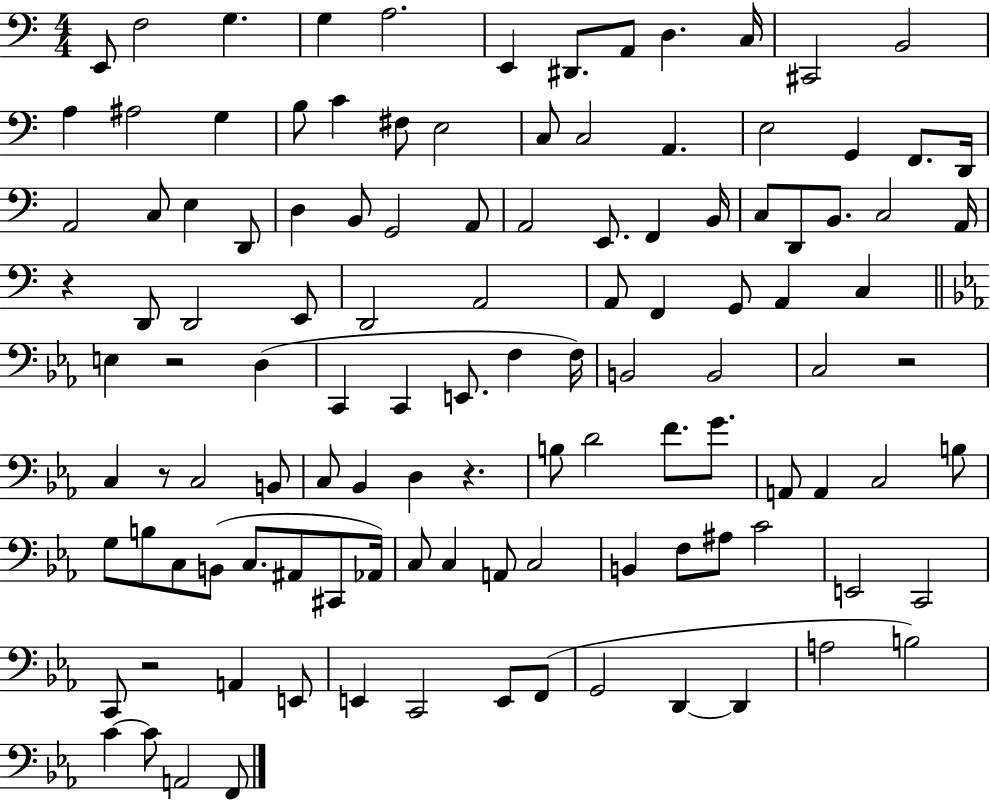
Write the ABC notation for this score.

X:1
T:
M:4/4
L:1/8
K:C clef=bass
E,, F,4 G,3 | G,2 A,6 | E,,2 ^D,,3/2 A,, =D,3 C,/2 | ^C,,4 B,,4 |
A,2 ^A,4 G,2 | B, C2 ^F, E,4 | C, C,4 A,,3 | E,4 G,,2 F,,3/2 D,,/2 |
A,,4 C, E,2 D,, | D,2 B,, G,,4 A,, | A,,4 E,,3/2 F,,2 B,,/2 | C, D,, B,,3/2 C,4 A,,/2 |
z2 D,, D,,4 E,, | D,,4 A,,4 | A,, F,,2 G,, A,,2 C,2 ||
K:Eb clef=bass
=E,2 z4 (D,2 | C,,2 C,,2 =E,,3/2 F,2 F,/2) | =B,,4 =B,,4 | C,4 z4 |
C,2 z C,4 =B,, | C, B,,2 D,2 z3 | =B, D4 F3/2 G3/2 | =A,, =A,,2 C,4 =B, |
G, =B, C, (=B,, C,3/2 ^A,, ^C,, _A,,/2) | C, C,2 =A,, C,4 | =B,,2 F, ^A, C4 | =E,,4 C,,4 |
C,, z4 =A,,2 =E,, | =E,,2 C,,4 =E,, (F,, | G,,4 D,,2- D,,2 | =A,4 =B,4) |
C2- C =A,,4 F,, |]